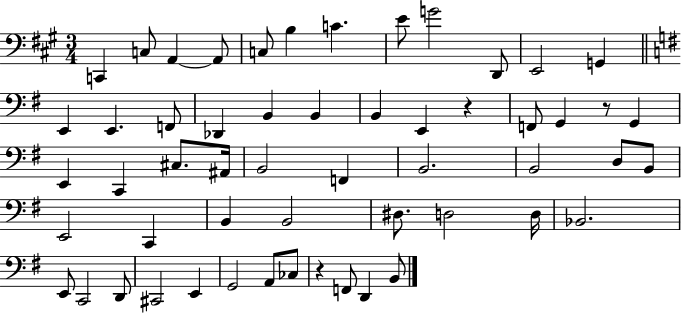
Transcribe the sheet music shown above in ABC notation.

X:1
T:
M:3/4
L:1/8
K:A clef=bass
=C,,2 =C, A,,2- A,, | =C, B,2 =C3 | E =G4 D,, | E,,4 =G,,2 ||
K:Em clef=bass
E,,2 E,,3 =F,, | _D,,2 B,,2 B,,2 | B,,2 E,,2 z2 | =F,, G,,2 z G,,2 |
E,,2 C,,2 ^C,3/2 ^A,,/2 | B,,4 =F,,2 | B,,6 | B,,4 D, B,, |
E,,4 C,,2 | B,,2 B,,4 | ^D,3/2 =D,4 =D,/2 | _B,,6 |
E,, C,,4 D,, | ^C,,4 E,,2 | G,,4 A,, _C, | z2 =F,, D,,2 B,, |]